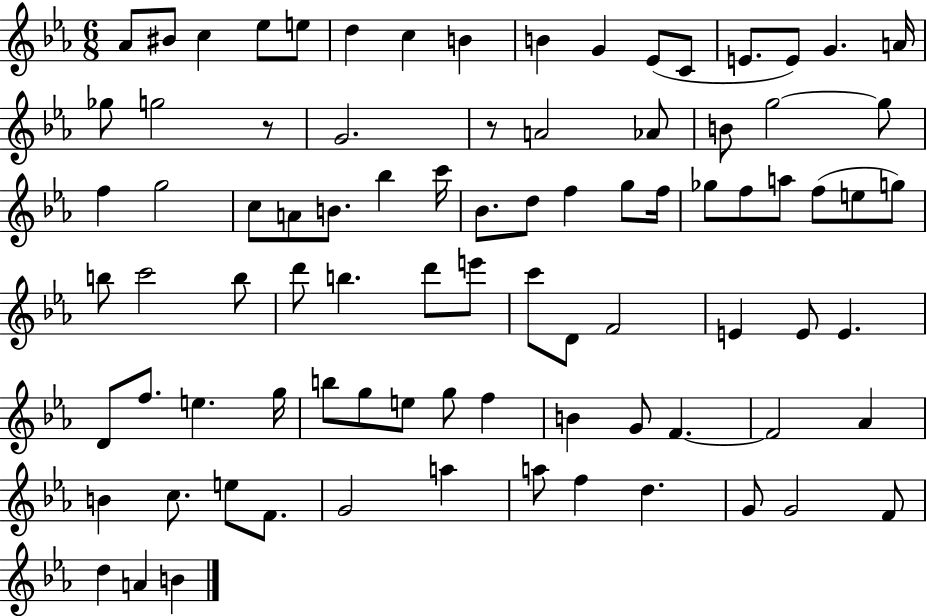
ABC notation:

X:1
T:
M:6/8
L:1/8
K:Eb
A ^B c2 e =e | d2 c2 =B2 | =B2 G2 (E C | =E3/2 =E) G3 =A/2 |
_g =g4 z | G6 | z =A4 _A | =B g4- g |
f2 g4 | c =A =B3/2 _b2 c'/2 | B3/2 d f2 g f/2 | _g f =a (f =e =g) |
=b c'4 =b | d' =b3 d' =e' | c' D F4 | =E2 =E =E3 |
D f3/2 =e3 g/2 | =b g =e g f2 | =B2 G F3- | F4 A2 |
=B2 c3/2 =e F3/2 | G4 =a2 | =a f2 d3 | G G4 F |
d2 =A2 =B2 |]